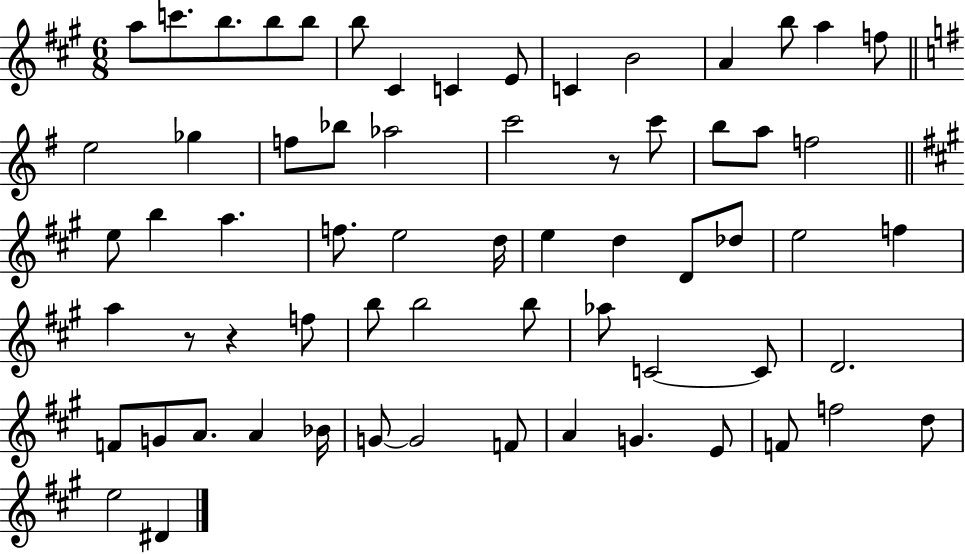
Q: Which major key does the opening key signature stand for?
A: A major